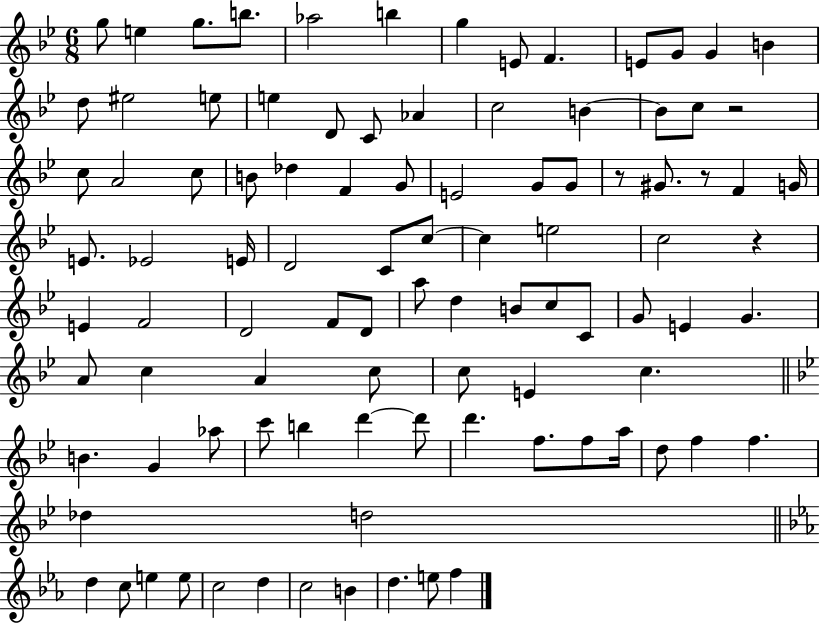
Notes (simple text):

G5/e E5/q G5/e. B5/e. Ab5/h B5/q G5/q E4/e F4/q. E4/e G4/e G4/q B4/q D5/e E#5/h E5/e E5/q D4/e C4/e Ab4/q C5/h B4/q B4/e C5/e R/h C5/e A4/h C5/e B4/e Db5/q F4/q G4/e E4/h G4/e G4/e R/e G#4/e. R/e F4/q G4/s E4/e. Eb4/h E4/s D4/h C4/e C5/e C5/q E5/h C5/h R/q E4/q F4/h D4/h F4/e D4/e A5/e D5/q B4/e C5/e C4/e G4/e E4/q G4/q. A4/e C5/q A4/q C5/e C5/e E4/q C5/q. B4/q. G4/q Ab5/e C6/e B5/q D6/q D6/e D6/q. F5/e. F5/e A5/s D5/e F5/q F5/q. Db5/q D5/h D5/q C5/e E5/q E5/e C5/h D5/q C5/h B4/q D5/q. E5/e F5/q